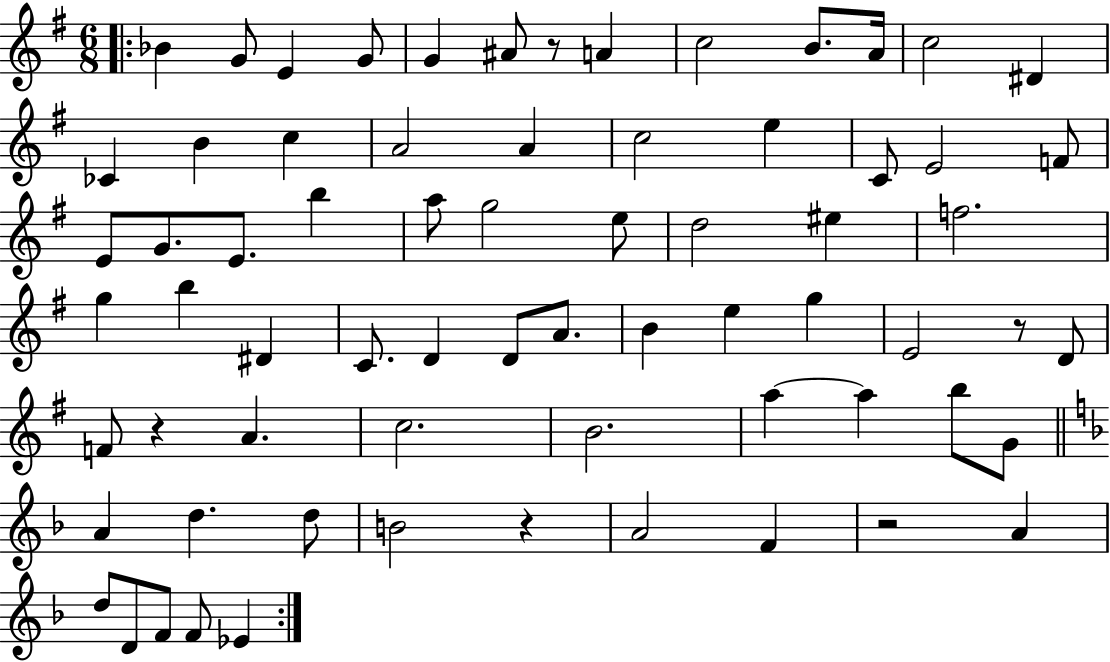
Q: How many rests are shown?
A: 5